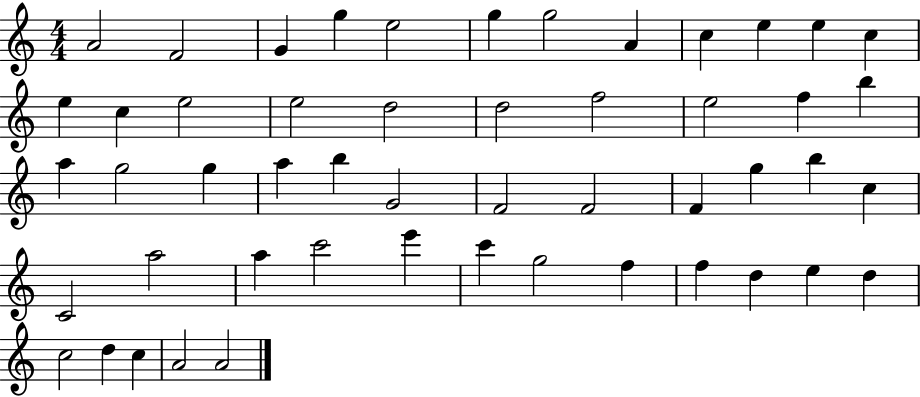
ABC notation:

X:1
T:
M:4/4
L:1/8
K:C
A4 F4 | G2 g2 e4 | g2 g4 A2 | c2 e2 e2 c2 |
e2 c2 e4 | e4 d4 | d4 f4 | e4 f2 b2 |
a2 g4 g2 | a2 b2 G4 | F4 F4 | F2 g2 b2 c2 |
C4 a4 | a2 c'4 e'2 | c'2 g4 f2 | f2 d2 e2 d2 |
c4 d2 c2 | A4 A4 |]